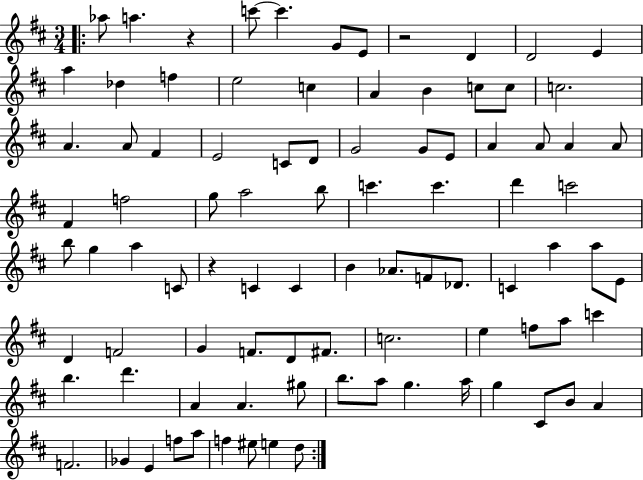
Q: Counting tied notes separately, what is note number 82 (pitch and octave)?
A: E4